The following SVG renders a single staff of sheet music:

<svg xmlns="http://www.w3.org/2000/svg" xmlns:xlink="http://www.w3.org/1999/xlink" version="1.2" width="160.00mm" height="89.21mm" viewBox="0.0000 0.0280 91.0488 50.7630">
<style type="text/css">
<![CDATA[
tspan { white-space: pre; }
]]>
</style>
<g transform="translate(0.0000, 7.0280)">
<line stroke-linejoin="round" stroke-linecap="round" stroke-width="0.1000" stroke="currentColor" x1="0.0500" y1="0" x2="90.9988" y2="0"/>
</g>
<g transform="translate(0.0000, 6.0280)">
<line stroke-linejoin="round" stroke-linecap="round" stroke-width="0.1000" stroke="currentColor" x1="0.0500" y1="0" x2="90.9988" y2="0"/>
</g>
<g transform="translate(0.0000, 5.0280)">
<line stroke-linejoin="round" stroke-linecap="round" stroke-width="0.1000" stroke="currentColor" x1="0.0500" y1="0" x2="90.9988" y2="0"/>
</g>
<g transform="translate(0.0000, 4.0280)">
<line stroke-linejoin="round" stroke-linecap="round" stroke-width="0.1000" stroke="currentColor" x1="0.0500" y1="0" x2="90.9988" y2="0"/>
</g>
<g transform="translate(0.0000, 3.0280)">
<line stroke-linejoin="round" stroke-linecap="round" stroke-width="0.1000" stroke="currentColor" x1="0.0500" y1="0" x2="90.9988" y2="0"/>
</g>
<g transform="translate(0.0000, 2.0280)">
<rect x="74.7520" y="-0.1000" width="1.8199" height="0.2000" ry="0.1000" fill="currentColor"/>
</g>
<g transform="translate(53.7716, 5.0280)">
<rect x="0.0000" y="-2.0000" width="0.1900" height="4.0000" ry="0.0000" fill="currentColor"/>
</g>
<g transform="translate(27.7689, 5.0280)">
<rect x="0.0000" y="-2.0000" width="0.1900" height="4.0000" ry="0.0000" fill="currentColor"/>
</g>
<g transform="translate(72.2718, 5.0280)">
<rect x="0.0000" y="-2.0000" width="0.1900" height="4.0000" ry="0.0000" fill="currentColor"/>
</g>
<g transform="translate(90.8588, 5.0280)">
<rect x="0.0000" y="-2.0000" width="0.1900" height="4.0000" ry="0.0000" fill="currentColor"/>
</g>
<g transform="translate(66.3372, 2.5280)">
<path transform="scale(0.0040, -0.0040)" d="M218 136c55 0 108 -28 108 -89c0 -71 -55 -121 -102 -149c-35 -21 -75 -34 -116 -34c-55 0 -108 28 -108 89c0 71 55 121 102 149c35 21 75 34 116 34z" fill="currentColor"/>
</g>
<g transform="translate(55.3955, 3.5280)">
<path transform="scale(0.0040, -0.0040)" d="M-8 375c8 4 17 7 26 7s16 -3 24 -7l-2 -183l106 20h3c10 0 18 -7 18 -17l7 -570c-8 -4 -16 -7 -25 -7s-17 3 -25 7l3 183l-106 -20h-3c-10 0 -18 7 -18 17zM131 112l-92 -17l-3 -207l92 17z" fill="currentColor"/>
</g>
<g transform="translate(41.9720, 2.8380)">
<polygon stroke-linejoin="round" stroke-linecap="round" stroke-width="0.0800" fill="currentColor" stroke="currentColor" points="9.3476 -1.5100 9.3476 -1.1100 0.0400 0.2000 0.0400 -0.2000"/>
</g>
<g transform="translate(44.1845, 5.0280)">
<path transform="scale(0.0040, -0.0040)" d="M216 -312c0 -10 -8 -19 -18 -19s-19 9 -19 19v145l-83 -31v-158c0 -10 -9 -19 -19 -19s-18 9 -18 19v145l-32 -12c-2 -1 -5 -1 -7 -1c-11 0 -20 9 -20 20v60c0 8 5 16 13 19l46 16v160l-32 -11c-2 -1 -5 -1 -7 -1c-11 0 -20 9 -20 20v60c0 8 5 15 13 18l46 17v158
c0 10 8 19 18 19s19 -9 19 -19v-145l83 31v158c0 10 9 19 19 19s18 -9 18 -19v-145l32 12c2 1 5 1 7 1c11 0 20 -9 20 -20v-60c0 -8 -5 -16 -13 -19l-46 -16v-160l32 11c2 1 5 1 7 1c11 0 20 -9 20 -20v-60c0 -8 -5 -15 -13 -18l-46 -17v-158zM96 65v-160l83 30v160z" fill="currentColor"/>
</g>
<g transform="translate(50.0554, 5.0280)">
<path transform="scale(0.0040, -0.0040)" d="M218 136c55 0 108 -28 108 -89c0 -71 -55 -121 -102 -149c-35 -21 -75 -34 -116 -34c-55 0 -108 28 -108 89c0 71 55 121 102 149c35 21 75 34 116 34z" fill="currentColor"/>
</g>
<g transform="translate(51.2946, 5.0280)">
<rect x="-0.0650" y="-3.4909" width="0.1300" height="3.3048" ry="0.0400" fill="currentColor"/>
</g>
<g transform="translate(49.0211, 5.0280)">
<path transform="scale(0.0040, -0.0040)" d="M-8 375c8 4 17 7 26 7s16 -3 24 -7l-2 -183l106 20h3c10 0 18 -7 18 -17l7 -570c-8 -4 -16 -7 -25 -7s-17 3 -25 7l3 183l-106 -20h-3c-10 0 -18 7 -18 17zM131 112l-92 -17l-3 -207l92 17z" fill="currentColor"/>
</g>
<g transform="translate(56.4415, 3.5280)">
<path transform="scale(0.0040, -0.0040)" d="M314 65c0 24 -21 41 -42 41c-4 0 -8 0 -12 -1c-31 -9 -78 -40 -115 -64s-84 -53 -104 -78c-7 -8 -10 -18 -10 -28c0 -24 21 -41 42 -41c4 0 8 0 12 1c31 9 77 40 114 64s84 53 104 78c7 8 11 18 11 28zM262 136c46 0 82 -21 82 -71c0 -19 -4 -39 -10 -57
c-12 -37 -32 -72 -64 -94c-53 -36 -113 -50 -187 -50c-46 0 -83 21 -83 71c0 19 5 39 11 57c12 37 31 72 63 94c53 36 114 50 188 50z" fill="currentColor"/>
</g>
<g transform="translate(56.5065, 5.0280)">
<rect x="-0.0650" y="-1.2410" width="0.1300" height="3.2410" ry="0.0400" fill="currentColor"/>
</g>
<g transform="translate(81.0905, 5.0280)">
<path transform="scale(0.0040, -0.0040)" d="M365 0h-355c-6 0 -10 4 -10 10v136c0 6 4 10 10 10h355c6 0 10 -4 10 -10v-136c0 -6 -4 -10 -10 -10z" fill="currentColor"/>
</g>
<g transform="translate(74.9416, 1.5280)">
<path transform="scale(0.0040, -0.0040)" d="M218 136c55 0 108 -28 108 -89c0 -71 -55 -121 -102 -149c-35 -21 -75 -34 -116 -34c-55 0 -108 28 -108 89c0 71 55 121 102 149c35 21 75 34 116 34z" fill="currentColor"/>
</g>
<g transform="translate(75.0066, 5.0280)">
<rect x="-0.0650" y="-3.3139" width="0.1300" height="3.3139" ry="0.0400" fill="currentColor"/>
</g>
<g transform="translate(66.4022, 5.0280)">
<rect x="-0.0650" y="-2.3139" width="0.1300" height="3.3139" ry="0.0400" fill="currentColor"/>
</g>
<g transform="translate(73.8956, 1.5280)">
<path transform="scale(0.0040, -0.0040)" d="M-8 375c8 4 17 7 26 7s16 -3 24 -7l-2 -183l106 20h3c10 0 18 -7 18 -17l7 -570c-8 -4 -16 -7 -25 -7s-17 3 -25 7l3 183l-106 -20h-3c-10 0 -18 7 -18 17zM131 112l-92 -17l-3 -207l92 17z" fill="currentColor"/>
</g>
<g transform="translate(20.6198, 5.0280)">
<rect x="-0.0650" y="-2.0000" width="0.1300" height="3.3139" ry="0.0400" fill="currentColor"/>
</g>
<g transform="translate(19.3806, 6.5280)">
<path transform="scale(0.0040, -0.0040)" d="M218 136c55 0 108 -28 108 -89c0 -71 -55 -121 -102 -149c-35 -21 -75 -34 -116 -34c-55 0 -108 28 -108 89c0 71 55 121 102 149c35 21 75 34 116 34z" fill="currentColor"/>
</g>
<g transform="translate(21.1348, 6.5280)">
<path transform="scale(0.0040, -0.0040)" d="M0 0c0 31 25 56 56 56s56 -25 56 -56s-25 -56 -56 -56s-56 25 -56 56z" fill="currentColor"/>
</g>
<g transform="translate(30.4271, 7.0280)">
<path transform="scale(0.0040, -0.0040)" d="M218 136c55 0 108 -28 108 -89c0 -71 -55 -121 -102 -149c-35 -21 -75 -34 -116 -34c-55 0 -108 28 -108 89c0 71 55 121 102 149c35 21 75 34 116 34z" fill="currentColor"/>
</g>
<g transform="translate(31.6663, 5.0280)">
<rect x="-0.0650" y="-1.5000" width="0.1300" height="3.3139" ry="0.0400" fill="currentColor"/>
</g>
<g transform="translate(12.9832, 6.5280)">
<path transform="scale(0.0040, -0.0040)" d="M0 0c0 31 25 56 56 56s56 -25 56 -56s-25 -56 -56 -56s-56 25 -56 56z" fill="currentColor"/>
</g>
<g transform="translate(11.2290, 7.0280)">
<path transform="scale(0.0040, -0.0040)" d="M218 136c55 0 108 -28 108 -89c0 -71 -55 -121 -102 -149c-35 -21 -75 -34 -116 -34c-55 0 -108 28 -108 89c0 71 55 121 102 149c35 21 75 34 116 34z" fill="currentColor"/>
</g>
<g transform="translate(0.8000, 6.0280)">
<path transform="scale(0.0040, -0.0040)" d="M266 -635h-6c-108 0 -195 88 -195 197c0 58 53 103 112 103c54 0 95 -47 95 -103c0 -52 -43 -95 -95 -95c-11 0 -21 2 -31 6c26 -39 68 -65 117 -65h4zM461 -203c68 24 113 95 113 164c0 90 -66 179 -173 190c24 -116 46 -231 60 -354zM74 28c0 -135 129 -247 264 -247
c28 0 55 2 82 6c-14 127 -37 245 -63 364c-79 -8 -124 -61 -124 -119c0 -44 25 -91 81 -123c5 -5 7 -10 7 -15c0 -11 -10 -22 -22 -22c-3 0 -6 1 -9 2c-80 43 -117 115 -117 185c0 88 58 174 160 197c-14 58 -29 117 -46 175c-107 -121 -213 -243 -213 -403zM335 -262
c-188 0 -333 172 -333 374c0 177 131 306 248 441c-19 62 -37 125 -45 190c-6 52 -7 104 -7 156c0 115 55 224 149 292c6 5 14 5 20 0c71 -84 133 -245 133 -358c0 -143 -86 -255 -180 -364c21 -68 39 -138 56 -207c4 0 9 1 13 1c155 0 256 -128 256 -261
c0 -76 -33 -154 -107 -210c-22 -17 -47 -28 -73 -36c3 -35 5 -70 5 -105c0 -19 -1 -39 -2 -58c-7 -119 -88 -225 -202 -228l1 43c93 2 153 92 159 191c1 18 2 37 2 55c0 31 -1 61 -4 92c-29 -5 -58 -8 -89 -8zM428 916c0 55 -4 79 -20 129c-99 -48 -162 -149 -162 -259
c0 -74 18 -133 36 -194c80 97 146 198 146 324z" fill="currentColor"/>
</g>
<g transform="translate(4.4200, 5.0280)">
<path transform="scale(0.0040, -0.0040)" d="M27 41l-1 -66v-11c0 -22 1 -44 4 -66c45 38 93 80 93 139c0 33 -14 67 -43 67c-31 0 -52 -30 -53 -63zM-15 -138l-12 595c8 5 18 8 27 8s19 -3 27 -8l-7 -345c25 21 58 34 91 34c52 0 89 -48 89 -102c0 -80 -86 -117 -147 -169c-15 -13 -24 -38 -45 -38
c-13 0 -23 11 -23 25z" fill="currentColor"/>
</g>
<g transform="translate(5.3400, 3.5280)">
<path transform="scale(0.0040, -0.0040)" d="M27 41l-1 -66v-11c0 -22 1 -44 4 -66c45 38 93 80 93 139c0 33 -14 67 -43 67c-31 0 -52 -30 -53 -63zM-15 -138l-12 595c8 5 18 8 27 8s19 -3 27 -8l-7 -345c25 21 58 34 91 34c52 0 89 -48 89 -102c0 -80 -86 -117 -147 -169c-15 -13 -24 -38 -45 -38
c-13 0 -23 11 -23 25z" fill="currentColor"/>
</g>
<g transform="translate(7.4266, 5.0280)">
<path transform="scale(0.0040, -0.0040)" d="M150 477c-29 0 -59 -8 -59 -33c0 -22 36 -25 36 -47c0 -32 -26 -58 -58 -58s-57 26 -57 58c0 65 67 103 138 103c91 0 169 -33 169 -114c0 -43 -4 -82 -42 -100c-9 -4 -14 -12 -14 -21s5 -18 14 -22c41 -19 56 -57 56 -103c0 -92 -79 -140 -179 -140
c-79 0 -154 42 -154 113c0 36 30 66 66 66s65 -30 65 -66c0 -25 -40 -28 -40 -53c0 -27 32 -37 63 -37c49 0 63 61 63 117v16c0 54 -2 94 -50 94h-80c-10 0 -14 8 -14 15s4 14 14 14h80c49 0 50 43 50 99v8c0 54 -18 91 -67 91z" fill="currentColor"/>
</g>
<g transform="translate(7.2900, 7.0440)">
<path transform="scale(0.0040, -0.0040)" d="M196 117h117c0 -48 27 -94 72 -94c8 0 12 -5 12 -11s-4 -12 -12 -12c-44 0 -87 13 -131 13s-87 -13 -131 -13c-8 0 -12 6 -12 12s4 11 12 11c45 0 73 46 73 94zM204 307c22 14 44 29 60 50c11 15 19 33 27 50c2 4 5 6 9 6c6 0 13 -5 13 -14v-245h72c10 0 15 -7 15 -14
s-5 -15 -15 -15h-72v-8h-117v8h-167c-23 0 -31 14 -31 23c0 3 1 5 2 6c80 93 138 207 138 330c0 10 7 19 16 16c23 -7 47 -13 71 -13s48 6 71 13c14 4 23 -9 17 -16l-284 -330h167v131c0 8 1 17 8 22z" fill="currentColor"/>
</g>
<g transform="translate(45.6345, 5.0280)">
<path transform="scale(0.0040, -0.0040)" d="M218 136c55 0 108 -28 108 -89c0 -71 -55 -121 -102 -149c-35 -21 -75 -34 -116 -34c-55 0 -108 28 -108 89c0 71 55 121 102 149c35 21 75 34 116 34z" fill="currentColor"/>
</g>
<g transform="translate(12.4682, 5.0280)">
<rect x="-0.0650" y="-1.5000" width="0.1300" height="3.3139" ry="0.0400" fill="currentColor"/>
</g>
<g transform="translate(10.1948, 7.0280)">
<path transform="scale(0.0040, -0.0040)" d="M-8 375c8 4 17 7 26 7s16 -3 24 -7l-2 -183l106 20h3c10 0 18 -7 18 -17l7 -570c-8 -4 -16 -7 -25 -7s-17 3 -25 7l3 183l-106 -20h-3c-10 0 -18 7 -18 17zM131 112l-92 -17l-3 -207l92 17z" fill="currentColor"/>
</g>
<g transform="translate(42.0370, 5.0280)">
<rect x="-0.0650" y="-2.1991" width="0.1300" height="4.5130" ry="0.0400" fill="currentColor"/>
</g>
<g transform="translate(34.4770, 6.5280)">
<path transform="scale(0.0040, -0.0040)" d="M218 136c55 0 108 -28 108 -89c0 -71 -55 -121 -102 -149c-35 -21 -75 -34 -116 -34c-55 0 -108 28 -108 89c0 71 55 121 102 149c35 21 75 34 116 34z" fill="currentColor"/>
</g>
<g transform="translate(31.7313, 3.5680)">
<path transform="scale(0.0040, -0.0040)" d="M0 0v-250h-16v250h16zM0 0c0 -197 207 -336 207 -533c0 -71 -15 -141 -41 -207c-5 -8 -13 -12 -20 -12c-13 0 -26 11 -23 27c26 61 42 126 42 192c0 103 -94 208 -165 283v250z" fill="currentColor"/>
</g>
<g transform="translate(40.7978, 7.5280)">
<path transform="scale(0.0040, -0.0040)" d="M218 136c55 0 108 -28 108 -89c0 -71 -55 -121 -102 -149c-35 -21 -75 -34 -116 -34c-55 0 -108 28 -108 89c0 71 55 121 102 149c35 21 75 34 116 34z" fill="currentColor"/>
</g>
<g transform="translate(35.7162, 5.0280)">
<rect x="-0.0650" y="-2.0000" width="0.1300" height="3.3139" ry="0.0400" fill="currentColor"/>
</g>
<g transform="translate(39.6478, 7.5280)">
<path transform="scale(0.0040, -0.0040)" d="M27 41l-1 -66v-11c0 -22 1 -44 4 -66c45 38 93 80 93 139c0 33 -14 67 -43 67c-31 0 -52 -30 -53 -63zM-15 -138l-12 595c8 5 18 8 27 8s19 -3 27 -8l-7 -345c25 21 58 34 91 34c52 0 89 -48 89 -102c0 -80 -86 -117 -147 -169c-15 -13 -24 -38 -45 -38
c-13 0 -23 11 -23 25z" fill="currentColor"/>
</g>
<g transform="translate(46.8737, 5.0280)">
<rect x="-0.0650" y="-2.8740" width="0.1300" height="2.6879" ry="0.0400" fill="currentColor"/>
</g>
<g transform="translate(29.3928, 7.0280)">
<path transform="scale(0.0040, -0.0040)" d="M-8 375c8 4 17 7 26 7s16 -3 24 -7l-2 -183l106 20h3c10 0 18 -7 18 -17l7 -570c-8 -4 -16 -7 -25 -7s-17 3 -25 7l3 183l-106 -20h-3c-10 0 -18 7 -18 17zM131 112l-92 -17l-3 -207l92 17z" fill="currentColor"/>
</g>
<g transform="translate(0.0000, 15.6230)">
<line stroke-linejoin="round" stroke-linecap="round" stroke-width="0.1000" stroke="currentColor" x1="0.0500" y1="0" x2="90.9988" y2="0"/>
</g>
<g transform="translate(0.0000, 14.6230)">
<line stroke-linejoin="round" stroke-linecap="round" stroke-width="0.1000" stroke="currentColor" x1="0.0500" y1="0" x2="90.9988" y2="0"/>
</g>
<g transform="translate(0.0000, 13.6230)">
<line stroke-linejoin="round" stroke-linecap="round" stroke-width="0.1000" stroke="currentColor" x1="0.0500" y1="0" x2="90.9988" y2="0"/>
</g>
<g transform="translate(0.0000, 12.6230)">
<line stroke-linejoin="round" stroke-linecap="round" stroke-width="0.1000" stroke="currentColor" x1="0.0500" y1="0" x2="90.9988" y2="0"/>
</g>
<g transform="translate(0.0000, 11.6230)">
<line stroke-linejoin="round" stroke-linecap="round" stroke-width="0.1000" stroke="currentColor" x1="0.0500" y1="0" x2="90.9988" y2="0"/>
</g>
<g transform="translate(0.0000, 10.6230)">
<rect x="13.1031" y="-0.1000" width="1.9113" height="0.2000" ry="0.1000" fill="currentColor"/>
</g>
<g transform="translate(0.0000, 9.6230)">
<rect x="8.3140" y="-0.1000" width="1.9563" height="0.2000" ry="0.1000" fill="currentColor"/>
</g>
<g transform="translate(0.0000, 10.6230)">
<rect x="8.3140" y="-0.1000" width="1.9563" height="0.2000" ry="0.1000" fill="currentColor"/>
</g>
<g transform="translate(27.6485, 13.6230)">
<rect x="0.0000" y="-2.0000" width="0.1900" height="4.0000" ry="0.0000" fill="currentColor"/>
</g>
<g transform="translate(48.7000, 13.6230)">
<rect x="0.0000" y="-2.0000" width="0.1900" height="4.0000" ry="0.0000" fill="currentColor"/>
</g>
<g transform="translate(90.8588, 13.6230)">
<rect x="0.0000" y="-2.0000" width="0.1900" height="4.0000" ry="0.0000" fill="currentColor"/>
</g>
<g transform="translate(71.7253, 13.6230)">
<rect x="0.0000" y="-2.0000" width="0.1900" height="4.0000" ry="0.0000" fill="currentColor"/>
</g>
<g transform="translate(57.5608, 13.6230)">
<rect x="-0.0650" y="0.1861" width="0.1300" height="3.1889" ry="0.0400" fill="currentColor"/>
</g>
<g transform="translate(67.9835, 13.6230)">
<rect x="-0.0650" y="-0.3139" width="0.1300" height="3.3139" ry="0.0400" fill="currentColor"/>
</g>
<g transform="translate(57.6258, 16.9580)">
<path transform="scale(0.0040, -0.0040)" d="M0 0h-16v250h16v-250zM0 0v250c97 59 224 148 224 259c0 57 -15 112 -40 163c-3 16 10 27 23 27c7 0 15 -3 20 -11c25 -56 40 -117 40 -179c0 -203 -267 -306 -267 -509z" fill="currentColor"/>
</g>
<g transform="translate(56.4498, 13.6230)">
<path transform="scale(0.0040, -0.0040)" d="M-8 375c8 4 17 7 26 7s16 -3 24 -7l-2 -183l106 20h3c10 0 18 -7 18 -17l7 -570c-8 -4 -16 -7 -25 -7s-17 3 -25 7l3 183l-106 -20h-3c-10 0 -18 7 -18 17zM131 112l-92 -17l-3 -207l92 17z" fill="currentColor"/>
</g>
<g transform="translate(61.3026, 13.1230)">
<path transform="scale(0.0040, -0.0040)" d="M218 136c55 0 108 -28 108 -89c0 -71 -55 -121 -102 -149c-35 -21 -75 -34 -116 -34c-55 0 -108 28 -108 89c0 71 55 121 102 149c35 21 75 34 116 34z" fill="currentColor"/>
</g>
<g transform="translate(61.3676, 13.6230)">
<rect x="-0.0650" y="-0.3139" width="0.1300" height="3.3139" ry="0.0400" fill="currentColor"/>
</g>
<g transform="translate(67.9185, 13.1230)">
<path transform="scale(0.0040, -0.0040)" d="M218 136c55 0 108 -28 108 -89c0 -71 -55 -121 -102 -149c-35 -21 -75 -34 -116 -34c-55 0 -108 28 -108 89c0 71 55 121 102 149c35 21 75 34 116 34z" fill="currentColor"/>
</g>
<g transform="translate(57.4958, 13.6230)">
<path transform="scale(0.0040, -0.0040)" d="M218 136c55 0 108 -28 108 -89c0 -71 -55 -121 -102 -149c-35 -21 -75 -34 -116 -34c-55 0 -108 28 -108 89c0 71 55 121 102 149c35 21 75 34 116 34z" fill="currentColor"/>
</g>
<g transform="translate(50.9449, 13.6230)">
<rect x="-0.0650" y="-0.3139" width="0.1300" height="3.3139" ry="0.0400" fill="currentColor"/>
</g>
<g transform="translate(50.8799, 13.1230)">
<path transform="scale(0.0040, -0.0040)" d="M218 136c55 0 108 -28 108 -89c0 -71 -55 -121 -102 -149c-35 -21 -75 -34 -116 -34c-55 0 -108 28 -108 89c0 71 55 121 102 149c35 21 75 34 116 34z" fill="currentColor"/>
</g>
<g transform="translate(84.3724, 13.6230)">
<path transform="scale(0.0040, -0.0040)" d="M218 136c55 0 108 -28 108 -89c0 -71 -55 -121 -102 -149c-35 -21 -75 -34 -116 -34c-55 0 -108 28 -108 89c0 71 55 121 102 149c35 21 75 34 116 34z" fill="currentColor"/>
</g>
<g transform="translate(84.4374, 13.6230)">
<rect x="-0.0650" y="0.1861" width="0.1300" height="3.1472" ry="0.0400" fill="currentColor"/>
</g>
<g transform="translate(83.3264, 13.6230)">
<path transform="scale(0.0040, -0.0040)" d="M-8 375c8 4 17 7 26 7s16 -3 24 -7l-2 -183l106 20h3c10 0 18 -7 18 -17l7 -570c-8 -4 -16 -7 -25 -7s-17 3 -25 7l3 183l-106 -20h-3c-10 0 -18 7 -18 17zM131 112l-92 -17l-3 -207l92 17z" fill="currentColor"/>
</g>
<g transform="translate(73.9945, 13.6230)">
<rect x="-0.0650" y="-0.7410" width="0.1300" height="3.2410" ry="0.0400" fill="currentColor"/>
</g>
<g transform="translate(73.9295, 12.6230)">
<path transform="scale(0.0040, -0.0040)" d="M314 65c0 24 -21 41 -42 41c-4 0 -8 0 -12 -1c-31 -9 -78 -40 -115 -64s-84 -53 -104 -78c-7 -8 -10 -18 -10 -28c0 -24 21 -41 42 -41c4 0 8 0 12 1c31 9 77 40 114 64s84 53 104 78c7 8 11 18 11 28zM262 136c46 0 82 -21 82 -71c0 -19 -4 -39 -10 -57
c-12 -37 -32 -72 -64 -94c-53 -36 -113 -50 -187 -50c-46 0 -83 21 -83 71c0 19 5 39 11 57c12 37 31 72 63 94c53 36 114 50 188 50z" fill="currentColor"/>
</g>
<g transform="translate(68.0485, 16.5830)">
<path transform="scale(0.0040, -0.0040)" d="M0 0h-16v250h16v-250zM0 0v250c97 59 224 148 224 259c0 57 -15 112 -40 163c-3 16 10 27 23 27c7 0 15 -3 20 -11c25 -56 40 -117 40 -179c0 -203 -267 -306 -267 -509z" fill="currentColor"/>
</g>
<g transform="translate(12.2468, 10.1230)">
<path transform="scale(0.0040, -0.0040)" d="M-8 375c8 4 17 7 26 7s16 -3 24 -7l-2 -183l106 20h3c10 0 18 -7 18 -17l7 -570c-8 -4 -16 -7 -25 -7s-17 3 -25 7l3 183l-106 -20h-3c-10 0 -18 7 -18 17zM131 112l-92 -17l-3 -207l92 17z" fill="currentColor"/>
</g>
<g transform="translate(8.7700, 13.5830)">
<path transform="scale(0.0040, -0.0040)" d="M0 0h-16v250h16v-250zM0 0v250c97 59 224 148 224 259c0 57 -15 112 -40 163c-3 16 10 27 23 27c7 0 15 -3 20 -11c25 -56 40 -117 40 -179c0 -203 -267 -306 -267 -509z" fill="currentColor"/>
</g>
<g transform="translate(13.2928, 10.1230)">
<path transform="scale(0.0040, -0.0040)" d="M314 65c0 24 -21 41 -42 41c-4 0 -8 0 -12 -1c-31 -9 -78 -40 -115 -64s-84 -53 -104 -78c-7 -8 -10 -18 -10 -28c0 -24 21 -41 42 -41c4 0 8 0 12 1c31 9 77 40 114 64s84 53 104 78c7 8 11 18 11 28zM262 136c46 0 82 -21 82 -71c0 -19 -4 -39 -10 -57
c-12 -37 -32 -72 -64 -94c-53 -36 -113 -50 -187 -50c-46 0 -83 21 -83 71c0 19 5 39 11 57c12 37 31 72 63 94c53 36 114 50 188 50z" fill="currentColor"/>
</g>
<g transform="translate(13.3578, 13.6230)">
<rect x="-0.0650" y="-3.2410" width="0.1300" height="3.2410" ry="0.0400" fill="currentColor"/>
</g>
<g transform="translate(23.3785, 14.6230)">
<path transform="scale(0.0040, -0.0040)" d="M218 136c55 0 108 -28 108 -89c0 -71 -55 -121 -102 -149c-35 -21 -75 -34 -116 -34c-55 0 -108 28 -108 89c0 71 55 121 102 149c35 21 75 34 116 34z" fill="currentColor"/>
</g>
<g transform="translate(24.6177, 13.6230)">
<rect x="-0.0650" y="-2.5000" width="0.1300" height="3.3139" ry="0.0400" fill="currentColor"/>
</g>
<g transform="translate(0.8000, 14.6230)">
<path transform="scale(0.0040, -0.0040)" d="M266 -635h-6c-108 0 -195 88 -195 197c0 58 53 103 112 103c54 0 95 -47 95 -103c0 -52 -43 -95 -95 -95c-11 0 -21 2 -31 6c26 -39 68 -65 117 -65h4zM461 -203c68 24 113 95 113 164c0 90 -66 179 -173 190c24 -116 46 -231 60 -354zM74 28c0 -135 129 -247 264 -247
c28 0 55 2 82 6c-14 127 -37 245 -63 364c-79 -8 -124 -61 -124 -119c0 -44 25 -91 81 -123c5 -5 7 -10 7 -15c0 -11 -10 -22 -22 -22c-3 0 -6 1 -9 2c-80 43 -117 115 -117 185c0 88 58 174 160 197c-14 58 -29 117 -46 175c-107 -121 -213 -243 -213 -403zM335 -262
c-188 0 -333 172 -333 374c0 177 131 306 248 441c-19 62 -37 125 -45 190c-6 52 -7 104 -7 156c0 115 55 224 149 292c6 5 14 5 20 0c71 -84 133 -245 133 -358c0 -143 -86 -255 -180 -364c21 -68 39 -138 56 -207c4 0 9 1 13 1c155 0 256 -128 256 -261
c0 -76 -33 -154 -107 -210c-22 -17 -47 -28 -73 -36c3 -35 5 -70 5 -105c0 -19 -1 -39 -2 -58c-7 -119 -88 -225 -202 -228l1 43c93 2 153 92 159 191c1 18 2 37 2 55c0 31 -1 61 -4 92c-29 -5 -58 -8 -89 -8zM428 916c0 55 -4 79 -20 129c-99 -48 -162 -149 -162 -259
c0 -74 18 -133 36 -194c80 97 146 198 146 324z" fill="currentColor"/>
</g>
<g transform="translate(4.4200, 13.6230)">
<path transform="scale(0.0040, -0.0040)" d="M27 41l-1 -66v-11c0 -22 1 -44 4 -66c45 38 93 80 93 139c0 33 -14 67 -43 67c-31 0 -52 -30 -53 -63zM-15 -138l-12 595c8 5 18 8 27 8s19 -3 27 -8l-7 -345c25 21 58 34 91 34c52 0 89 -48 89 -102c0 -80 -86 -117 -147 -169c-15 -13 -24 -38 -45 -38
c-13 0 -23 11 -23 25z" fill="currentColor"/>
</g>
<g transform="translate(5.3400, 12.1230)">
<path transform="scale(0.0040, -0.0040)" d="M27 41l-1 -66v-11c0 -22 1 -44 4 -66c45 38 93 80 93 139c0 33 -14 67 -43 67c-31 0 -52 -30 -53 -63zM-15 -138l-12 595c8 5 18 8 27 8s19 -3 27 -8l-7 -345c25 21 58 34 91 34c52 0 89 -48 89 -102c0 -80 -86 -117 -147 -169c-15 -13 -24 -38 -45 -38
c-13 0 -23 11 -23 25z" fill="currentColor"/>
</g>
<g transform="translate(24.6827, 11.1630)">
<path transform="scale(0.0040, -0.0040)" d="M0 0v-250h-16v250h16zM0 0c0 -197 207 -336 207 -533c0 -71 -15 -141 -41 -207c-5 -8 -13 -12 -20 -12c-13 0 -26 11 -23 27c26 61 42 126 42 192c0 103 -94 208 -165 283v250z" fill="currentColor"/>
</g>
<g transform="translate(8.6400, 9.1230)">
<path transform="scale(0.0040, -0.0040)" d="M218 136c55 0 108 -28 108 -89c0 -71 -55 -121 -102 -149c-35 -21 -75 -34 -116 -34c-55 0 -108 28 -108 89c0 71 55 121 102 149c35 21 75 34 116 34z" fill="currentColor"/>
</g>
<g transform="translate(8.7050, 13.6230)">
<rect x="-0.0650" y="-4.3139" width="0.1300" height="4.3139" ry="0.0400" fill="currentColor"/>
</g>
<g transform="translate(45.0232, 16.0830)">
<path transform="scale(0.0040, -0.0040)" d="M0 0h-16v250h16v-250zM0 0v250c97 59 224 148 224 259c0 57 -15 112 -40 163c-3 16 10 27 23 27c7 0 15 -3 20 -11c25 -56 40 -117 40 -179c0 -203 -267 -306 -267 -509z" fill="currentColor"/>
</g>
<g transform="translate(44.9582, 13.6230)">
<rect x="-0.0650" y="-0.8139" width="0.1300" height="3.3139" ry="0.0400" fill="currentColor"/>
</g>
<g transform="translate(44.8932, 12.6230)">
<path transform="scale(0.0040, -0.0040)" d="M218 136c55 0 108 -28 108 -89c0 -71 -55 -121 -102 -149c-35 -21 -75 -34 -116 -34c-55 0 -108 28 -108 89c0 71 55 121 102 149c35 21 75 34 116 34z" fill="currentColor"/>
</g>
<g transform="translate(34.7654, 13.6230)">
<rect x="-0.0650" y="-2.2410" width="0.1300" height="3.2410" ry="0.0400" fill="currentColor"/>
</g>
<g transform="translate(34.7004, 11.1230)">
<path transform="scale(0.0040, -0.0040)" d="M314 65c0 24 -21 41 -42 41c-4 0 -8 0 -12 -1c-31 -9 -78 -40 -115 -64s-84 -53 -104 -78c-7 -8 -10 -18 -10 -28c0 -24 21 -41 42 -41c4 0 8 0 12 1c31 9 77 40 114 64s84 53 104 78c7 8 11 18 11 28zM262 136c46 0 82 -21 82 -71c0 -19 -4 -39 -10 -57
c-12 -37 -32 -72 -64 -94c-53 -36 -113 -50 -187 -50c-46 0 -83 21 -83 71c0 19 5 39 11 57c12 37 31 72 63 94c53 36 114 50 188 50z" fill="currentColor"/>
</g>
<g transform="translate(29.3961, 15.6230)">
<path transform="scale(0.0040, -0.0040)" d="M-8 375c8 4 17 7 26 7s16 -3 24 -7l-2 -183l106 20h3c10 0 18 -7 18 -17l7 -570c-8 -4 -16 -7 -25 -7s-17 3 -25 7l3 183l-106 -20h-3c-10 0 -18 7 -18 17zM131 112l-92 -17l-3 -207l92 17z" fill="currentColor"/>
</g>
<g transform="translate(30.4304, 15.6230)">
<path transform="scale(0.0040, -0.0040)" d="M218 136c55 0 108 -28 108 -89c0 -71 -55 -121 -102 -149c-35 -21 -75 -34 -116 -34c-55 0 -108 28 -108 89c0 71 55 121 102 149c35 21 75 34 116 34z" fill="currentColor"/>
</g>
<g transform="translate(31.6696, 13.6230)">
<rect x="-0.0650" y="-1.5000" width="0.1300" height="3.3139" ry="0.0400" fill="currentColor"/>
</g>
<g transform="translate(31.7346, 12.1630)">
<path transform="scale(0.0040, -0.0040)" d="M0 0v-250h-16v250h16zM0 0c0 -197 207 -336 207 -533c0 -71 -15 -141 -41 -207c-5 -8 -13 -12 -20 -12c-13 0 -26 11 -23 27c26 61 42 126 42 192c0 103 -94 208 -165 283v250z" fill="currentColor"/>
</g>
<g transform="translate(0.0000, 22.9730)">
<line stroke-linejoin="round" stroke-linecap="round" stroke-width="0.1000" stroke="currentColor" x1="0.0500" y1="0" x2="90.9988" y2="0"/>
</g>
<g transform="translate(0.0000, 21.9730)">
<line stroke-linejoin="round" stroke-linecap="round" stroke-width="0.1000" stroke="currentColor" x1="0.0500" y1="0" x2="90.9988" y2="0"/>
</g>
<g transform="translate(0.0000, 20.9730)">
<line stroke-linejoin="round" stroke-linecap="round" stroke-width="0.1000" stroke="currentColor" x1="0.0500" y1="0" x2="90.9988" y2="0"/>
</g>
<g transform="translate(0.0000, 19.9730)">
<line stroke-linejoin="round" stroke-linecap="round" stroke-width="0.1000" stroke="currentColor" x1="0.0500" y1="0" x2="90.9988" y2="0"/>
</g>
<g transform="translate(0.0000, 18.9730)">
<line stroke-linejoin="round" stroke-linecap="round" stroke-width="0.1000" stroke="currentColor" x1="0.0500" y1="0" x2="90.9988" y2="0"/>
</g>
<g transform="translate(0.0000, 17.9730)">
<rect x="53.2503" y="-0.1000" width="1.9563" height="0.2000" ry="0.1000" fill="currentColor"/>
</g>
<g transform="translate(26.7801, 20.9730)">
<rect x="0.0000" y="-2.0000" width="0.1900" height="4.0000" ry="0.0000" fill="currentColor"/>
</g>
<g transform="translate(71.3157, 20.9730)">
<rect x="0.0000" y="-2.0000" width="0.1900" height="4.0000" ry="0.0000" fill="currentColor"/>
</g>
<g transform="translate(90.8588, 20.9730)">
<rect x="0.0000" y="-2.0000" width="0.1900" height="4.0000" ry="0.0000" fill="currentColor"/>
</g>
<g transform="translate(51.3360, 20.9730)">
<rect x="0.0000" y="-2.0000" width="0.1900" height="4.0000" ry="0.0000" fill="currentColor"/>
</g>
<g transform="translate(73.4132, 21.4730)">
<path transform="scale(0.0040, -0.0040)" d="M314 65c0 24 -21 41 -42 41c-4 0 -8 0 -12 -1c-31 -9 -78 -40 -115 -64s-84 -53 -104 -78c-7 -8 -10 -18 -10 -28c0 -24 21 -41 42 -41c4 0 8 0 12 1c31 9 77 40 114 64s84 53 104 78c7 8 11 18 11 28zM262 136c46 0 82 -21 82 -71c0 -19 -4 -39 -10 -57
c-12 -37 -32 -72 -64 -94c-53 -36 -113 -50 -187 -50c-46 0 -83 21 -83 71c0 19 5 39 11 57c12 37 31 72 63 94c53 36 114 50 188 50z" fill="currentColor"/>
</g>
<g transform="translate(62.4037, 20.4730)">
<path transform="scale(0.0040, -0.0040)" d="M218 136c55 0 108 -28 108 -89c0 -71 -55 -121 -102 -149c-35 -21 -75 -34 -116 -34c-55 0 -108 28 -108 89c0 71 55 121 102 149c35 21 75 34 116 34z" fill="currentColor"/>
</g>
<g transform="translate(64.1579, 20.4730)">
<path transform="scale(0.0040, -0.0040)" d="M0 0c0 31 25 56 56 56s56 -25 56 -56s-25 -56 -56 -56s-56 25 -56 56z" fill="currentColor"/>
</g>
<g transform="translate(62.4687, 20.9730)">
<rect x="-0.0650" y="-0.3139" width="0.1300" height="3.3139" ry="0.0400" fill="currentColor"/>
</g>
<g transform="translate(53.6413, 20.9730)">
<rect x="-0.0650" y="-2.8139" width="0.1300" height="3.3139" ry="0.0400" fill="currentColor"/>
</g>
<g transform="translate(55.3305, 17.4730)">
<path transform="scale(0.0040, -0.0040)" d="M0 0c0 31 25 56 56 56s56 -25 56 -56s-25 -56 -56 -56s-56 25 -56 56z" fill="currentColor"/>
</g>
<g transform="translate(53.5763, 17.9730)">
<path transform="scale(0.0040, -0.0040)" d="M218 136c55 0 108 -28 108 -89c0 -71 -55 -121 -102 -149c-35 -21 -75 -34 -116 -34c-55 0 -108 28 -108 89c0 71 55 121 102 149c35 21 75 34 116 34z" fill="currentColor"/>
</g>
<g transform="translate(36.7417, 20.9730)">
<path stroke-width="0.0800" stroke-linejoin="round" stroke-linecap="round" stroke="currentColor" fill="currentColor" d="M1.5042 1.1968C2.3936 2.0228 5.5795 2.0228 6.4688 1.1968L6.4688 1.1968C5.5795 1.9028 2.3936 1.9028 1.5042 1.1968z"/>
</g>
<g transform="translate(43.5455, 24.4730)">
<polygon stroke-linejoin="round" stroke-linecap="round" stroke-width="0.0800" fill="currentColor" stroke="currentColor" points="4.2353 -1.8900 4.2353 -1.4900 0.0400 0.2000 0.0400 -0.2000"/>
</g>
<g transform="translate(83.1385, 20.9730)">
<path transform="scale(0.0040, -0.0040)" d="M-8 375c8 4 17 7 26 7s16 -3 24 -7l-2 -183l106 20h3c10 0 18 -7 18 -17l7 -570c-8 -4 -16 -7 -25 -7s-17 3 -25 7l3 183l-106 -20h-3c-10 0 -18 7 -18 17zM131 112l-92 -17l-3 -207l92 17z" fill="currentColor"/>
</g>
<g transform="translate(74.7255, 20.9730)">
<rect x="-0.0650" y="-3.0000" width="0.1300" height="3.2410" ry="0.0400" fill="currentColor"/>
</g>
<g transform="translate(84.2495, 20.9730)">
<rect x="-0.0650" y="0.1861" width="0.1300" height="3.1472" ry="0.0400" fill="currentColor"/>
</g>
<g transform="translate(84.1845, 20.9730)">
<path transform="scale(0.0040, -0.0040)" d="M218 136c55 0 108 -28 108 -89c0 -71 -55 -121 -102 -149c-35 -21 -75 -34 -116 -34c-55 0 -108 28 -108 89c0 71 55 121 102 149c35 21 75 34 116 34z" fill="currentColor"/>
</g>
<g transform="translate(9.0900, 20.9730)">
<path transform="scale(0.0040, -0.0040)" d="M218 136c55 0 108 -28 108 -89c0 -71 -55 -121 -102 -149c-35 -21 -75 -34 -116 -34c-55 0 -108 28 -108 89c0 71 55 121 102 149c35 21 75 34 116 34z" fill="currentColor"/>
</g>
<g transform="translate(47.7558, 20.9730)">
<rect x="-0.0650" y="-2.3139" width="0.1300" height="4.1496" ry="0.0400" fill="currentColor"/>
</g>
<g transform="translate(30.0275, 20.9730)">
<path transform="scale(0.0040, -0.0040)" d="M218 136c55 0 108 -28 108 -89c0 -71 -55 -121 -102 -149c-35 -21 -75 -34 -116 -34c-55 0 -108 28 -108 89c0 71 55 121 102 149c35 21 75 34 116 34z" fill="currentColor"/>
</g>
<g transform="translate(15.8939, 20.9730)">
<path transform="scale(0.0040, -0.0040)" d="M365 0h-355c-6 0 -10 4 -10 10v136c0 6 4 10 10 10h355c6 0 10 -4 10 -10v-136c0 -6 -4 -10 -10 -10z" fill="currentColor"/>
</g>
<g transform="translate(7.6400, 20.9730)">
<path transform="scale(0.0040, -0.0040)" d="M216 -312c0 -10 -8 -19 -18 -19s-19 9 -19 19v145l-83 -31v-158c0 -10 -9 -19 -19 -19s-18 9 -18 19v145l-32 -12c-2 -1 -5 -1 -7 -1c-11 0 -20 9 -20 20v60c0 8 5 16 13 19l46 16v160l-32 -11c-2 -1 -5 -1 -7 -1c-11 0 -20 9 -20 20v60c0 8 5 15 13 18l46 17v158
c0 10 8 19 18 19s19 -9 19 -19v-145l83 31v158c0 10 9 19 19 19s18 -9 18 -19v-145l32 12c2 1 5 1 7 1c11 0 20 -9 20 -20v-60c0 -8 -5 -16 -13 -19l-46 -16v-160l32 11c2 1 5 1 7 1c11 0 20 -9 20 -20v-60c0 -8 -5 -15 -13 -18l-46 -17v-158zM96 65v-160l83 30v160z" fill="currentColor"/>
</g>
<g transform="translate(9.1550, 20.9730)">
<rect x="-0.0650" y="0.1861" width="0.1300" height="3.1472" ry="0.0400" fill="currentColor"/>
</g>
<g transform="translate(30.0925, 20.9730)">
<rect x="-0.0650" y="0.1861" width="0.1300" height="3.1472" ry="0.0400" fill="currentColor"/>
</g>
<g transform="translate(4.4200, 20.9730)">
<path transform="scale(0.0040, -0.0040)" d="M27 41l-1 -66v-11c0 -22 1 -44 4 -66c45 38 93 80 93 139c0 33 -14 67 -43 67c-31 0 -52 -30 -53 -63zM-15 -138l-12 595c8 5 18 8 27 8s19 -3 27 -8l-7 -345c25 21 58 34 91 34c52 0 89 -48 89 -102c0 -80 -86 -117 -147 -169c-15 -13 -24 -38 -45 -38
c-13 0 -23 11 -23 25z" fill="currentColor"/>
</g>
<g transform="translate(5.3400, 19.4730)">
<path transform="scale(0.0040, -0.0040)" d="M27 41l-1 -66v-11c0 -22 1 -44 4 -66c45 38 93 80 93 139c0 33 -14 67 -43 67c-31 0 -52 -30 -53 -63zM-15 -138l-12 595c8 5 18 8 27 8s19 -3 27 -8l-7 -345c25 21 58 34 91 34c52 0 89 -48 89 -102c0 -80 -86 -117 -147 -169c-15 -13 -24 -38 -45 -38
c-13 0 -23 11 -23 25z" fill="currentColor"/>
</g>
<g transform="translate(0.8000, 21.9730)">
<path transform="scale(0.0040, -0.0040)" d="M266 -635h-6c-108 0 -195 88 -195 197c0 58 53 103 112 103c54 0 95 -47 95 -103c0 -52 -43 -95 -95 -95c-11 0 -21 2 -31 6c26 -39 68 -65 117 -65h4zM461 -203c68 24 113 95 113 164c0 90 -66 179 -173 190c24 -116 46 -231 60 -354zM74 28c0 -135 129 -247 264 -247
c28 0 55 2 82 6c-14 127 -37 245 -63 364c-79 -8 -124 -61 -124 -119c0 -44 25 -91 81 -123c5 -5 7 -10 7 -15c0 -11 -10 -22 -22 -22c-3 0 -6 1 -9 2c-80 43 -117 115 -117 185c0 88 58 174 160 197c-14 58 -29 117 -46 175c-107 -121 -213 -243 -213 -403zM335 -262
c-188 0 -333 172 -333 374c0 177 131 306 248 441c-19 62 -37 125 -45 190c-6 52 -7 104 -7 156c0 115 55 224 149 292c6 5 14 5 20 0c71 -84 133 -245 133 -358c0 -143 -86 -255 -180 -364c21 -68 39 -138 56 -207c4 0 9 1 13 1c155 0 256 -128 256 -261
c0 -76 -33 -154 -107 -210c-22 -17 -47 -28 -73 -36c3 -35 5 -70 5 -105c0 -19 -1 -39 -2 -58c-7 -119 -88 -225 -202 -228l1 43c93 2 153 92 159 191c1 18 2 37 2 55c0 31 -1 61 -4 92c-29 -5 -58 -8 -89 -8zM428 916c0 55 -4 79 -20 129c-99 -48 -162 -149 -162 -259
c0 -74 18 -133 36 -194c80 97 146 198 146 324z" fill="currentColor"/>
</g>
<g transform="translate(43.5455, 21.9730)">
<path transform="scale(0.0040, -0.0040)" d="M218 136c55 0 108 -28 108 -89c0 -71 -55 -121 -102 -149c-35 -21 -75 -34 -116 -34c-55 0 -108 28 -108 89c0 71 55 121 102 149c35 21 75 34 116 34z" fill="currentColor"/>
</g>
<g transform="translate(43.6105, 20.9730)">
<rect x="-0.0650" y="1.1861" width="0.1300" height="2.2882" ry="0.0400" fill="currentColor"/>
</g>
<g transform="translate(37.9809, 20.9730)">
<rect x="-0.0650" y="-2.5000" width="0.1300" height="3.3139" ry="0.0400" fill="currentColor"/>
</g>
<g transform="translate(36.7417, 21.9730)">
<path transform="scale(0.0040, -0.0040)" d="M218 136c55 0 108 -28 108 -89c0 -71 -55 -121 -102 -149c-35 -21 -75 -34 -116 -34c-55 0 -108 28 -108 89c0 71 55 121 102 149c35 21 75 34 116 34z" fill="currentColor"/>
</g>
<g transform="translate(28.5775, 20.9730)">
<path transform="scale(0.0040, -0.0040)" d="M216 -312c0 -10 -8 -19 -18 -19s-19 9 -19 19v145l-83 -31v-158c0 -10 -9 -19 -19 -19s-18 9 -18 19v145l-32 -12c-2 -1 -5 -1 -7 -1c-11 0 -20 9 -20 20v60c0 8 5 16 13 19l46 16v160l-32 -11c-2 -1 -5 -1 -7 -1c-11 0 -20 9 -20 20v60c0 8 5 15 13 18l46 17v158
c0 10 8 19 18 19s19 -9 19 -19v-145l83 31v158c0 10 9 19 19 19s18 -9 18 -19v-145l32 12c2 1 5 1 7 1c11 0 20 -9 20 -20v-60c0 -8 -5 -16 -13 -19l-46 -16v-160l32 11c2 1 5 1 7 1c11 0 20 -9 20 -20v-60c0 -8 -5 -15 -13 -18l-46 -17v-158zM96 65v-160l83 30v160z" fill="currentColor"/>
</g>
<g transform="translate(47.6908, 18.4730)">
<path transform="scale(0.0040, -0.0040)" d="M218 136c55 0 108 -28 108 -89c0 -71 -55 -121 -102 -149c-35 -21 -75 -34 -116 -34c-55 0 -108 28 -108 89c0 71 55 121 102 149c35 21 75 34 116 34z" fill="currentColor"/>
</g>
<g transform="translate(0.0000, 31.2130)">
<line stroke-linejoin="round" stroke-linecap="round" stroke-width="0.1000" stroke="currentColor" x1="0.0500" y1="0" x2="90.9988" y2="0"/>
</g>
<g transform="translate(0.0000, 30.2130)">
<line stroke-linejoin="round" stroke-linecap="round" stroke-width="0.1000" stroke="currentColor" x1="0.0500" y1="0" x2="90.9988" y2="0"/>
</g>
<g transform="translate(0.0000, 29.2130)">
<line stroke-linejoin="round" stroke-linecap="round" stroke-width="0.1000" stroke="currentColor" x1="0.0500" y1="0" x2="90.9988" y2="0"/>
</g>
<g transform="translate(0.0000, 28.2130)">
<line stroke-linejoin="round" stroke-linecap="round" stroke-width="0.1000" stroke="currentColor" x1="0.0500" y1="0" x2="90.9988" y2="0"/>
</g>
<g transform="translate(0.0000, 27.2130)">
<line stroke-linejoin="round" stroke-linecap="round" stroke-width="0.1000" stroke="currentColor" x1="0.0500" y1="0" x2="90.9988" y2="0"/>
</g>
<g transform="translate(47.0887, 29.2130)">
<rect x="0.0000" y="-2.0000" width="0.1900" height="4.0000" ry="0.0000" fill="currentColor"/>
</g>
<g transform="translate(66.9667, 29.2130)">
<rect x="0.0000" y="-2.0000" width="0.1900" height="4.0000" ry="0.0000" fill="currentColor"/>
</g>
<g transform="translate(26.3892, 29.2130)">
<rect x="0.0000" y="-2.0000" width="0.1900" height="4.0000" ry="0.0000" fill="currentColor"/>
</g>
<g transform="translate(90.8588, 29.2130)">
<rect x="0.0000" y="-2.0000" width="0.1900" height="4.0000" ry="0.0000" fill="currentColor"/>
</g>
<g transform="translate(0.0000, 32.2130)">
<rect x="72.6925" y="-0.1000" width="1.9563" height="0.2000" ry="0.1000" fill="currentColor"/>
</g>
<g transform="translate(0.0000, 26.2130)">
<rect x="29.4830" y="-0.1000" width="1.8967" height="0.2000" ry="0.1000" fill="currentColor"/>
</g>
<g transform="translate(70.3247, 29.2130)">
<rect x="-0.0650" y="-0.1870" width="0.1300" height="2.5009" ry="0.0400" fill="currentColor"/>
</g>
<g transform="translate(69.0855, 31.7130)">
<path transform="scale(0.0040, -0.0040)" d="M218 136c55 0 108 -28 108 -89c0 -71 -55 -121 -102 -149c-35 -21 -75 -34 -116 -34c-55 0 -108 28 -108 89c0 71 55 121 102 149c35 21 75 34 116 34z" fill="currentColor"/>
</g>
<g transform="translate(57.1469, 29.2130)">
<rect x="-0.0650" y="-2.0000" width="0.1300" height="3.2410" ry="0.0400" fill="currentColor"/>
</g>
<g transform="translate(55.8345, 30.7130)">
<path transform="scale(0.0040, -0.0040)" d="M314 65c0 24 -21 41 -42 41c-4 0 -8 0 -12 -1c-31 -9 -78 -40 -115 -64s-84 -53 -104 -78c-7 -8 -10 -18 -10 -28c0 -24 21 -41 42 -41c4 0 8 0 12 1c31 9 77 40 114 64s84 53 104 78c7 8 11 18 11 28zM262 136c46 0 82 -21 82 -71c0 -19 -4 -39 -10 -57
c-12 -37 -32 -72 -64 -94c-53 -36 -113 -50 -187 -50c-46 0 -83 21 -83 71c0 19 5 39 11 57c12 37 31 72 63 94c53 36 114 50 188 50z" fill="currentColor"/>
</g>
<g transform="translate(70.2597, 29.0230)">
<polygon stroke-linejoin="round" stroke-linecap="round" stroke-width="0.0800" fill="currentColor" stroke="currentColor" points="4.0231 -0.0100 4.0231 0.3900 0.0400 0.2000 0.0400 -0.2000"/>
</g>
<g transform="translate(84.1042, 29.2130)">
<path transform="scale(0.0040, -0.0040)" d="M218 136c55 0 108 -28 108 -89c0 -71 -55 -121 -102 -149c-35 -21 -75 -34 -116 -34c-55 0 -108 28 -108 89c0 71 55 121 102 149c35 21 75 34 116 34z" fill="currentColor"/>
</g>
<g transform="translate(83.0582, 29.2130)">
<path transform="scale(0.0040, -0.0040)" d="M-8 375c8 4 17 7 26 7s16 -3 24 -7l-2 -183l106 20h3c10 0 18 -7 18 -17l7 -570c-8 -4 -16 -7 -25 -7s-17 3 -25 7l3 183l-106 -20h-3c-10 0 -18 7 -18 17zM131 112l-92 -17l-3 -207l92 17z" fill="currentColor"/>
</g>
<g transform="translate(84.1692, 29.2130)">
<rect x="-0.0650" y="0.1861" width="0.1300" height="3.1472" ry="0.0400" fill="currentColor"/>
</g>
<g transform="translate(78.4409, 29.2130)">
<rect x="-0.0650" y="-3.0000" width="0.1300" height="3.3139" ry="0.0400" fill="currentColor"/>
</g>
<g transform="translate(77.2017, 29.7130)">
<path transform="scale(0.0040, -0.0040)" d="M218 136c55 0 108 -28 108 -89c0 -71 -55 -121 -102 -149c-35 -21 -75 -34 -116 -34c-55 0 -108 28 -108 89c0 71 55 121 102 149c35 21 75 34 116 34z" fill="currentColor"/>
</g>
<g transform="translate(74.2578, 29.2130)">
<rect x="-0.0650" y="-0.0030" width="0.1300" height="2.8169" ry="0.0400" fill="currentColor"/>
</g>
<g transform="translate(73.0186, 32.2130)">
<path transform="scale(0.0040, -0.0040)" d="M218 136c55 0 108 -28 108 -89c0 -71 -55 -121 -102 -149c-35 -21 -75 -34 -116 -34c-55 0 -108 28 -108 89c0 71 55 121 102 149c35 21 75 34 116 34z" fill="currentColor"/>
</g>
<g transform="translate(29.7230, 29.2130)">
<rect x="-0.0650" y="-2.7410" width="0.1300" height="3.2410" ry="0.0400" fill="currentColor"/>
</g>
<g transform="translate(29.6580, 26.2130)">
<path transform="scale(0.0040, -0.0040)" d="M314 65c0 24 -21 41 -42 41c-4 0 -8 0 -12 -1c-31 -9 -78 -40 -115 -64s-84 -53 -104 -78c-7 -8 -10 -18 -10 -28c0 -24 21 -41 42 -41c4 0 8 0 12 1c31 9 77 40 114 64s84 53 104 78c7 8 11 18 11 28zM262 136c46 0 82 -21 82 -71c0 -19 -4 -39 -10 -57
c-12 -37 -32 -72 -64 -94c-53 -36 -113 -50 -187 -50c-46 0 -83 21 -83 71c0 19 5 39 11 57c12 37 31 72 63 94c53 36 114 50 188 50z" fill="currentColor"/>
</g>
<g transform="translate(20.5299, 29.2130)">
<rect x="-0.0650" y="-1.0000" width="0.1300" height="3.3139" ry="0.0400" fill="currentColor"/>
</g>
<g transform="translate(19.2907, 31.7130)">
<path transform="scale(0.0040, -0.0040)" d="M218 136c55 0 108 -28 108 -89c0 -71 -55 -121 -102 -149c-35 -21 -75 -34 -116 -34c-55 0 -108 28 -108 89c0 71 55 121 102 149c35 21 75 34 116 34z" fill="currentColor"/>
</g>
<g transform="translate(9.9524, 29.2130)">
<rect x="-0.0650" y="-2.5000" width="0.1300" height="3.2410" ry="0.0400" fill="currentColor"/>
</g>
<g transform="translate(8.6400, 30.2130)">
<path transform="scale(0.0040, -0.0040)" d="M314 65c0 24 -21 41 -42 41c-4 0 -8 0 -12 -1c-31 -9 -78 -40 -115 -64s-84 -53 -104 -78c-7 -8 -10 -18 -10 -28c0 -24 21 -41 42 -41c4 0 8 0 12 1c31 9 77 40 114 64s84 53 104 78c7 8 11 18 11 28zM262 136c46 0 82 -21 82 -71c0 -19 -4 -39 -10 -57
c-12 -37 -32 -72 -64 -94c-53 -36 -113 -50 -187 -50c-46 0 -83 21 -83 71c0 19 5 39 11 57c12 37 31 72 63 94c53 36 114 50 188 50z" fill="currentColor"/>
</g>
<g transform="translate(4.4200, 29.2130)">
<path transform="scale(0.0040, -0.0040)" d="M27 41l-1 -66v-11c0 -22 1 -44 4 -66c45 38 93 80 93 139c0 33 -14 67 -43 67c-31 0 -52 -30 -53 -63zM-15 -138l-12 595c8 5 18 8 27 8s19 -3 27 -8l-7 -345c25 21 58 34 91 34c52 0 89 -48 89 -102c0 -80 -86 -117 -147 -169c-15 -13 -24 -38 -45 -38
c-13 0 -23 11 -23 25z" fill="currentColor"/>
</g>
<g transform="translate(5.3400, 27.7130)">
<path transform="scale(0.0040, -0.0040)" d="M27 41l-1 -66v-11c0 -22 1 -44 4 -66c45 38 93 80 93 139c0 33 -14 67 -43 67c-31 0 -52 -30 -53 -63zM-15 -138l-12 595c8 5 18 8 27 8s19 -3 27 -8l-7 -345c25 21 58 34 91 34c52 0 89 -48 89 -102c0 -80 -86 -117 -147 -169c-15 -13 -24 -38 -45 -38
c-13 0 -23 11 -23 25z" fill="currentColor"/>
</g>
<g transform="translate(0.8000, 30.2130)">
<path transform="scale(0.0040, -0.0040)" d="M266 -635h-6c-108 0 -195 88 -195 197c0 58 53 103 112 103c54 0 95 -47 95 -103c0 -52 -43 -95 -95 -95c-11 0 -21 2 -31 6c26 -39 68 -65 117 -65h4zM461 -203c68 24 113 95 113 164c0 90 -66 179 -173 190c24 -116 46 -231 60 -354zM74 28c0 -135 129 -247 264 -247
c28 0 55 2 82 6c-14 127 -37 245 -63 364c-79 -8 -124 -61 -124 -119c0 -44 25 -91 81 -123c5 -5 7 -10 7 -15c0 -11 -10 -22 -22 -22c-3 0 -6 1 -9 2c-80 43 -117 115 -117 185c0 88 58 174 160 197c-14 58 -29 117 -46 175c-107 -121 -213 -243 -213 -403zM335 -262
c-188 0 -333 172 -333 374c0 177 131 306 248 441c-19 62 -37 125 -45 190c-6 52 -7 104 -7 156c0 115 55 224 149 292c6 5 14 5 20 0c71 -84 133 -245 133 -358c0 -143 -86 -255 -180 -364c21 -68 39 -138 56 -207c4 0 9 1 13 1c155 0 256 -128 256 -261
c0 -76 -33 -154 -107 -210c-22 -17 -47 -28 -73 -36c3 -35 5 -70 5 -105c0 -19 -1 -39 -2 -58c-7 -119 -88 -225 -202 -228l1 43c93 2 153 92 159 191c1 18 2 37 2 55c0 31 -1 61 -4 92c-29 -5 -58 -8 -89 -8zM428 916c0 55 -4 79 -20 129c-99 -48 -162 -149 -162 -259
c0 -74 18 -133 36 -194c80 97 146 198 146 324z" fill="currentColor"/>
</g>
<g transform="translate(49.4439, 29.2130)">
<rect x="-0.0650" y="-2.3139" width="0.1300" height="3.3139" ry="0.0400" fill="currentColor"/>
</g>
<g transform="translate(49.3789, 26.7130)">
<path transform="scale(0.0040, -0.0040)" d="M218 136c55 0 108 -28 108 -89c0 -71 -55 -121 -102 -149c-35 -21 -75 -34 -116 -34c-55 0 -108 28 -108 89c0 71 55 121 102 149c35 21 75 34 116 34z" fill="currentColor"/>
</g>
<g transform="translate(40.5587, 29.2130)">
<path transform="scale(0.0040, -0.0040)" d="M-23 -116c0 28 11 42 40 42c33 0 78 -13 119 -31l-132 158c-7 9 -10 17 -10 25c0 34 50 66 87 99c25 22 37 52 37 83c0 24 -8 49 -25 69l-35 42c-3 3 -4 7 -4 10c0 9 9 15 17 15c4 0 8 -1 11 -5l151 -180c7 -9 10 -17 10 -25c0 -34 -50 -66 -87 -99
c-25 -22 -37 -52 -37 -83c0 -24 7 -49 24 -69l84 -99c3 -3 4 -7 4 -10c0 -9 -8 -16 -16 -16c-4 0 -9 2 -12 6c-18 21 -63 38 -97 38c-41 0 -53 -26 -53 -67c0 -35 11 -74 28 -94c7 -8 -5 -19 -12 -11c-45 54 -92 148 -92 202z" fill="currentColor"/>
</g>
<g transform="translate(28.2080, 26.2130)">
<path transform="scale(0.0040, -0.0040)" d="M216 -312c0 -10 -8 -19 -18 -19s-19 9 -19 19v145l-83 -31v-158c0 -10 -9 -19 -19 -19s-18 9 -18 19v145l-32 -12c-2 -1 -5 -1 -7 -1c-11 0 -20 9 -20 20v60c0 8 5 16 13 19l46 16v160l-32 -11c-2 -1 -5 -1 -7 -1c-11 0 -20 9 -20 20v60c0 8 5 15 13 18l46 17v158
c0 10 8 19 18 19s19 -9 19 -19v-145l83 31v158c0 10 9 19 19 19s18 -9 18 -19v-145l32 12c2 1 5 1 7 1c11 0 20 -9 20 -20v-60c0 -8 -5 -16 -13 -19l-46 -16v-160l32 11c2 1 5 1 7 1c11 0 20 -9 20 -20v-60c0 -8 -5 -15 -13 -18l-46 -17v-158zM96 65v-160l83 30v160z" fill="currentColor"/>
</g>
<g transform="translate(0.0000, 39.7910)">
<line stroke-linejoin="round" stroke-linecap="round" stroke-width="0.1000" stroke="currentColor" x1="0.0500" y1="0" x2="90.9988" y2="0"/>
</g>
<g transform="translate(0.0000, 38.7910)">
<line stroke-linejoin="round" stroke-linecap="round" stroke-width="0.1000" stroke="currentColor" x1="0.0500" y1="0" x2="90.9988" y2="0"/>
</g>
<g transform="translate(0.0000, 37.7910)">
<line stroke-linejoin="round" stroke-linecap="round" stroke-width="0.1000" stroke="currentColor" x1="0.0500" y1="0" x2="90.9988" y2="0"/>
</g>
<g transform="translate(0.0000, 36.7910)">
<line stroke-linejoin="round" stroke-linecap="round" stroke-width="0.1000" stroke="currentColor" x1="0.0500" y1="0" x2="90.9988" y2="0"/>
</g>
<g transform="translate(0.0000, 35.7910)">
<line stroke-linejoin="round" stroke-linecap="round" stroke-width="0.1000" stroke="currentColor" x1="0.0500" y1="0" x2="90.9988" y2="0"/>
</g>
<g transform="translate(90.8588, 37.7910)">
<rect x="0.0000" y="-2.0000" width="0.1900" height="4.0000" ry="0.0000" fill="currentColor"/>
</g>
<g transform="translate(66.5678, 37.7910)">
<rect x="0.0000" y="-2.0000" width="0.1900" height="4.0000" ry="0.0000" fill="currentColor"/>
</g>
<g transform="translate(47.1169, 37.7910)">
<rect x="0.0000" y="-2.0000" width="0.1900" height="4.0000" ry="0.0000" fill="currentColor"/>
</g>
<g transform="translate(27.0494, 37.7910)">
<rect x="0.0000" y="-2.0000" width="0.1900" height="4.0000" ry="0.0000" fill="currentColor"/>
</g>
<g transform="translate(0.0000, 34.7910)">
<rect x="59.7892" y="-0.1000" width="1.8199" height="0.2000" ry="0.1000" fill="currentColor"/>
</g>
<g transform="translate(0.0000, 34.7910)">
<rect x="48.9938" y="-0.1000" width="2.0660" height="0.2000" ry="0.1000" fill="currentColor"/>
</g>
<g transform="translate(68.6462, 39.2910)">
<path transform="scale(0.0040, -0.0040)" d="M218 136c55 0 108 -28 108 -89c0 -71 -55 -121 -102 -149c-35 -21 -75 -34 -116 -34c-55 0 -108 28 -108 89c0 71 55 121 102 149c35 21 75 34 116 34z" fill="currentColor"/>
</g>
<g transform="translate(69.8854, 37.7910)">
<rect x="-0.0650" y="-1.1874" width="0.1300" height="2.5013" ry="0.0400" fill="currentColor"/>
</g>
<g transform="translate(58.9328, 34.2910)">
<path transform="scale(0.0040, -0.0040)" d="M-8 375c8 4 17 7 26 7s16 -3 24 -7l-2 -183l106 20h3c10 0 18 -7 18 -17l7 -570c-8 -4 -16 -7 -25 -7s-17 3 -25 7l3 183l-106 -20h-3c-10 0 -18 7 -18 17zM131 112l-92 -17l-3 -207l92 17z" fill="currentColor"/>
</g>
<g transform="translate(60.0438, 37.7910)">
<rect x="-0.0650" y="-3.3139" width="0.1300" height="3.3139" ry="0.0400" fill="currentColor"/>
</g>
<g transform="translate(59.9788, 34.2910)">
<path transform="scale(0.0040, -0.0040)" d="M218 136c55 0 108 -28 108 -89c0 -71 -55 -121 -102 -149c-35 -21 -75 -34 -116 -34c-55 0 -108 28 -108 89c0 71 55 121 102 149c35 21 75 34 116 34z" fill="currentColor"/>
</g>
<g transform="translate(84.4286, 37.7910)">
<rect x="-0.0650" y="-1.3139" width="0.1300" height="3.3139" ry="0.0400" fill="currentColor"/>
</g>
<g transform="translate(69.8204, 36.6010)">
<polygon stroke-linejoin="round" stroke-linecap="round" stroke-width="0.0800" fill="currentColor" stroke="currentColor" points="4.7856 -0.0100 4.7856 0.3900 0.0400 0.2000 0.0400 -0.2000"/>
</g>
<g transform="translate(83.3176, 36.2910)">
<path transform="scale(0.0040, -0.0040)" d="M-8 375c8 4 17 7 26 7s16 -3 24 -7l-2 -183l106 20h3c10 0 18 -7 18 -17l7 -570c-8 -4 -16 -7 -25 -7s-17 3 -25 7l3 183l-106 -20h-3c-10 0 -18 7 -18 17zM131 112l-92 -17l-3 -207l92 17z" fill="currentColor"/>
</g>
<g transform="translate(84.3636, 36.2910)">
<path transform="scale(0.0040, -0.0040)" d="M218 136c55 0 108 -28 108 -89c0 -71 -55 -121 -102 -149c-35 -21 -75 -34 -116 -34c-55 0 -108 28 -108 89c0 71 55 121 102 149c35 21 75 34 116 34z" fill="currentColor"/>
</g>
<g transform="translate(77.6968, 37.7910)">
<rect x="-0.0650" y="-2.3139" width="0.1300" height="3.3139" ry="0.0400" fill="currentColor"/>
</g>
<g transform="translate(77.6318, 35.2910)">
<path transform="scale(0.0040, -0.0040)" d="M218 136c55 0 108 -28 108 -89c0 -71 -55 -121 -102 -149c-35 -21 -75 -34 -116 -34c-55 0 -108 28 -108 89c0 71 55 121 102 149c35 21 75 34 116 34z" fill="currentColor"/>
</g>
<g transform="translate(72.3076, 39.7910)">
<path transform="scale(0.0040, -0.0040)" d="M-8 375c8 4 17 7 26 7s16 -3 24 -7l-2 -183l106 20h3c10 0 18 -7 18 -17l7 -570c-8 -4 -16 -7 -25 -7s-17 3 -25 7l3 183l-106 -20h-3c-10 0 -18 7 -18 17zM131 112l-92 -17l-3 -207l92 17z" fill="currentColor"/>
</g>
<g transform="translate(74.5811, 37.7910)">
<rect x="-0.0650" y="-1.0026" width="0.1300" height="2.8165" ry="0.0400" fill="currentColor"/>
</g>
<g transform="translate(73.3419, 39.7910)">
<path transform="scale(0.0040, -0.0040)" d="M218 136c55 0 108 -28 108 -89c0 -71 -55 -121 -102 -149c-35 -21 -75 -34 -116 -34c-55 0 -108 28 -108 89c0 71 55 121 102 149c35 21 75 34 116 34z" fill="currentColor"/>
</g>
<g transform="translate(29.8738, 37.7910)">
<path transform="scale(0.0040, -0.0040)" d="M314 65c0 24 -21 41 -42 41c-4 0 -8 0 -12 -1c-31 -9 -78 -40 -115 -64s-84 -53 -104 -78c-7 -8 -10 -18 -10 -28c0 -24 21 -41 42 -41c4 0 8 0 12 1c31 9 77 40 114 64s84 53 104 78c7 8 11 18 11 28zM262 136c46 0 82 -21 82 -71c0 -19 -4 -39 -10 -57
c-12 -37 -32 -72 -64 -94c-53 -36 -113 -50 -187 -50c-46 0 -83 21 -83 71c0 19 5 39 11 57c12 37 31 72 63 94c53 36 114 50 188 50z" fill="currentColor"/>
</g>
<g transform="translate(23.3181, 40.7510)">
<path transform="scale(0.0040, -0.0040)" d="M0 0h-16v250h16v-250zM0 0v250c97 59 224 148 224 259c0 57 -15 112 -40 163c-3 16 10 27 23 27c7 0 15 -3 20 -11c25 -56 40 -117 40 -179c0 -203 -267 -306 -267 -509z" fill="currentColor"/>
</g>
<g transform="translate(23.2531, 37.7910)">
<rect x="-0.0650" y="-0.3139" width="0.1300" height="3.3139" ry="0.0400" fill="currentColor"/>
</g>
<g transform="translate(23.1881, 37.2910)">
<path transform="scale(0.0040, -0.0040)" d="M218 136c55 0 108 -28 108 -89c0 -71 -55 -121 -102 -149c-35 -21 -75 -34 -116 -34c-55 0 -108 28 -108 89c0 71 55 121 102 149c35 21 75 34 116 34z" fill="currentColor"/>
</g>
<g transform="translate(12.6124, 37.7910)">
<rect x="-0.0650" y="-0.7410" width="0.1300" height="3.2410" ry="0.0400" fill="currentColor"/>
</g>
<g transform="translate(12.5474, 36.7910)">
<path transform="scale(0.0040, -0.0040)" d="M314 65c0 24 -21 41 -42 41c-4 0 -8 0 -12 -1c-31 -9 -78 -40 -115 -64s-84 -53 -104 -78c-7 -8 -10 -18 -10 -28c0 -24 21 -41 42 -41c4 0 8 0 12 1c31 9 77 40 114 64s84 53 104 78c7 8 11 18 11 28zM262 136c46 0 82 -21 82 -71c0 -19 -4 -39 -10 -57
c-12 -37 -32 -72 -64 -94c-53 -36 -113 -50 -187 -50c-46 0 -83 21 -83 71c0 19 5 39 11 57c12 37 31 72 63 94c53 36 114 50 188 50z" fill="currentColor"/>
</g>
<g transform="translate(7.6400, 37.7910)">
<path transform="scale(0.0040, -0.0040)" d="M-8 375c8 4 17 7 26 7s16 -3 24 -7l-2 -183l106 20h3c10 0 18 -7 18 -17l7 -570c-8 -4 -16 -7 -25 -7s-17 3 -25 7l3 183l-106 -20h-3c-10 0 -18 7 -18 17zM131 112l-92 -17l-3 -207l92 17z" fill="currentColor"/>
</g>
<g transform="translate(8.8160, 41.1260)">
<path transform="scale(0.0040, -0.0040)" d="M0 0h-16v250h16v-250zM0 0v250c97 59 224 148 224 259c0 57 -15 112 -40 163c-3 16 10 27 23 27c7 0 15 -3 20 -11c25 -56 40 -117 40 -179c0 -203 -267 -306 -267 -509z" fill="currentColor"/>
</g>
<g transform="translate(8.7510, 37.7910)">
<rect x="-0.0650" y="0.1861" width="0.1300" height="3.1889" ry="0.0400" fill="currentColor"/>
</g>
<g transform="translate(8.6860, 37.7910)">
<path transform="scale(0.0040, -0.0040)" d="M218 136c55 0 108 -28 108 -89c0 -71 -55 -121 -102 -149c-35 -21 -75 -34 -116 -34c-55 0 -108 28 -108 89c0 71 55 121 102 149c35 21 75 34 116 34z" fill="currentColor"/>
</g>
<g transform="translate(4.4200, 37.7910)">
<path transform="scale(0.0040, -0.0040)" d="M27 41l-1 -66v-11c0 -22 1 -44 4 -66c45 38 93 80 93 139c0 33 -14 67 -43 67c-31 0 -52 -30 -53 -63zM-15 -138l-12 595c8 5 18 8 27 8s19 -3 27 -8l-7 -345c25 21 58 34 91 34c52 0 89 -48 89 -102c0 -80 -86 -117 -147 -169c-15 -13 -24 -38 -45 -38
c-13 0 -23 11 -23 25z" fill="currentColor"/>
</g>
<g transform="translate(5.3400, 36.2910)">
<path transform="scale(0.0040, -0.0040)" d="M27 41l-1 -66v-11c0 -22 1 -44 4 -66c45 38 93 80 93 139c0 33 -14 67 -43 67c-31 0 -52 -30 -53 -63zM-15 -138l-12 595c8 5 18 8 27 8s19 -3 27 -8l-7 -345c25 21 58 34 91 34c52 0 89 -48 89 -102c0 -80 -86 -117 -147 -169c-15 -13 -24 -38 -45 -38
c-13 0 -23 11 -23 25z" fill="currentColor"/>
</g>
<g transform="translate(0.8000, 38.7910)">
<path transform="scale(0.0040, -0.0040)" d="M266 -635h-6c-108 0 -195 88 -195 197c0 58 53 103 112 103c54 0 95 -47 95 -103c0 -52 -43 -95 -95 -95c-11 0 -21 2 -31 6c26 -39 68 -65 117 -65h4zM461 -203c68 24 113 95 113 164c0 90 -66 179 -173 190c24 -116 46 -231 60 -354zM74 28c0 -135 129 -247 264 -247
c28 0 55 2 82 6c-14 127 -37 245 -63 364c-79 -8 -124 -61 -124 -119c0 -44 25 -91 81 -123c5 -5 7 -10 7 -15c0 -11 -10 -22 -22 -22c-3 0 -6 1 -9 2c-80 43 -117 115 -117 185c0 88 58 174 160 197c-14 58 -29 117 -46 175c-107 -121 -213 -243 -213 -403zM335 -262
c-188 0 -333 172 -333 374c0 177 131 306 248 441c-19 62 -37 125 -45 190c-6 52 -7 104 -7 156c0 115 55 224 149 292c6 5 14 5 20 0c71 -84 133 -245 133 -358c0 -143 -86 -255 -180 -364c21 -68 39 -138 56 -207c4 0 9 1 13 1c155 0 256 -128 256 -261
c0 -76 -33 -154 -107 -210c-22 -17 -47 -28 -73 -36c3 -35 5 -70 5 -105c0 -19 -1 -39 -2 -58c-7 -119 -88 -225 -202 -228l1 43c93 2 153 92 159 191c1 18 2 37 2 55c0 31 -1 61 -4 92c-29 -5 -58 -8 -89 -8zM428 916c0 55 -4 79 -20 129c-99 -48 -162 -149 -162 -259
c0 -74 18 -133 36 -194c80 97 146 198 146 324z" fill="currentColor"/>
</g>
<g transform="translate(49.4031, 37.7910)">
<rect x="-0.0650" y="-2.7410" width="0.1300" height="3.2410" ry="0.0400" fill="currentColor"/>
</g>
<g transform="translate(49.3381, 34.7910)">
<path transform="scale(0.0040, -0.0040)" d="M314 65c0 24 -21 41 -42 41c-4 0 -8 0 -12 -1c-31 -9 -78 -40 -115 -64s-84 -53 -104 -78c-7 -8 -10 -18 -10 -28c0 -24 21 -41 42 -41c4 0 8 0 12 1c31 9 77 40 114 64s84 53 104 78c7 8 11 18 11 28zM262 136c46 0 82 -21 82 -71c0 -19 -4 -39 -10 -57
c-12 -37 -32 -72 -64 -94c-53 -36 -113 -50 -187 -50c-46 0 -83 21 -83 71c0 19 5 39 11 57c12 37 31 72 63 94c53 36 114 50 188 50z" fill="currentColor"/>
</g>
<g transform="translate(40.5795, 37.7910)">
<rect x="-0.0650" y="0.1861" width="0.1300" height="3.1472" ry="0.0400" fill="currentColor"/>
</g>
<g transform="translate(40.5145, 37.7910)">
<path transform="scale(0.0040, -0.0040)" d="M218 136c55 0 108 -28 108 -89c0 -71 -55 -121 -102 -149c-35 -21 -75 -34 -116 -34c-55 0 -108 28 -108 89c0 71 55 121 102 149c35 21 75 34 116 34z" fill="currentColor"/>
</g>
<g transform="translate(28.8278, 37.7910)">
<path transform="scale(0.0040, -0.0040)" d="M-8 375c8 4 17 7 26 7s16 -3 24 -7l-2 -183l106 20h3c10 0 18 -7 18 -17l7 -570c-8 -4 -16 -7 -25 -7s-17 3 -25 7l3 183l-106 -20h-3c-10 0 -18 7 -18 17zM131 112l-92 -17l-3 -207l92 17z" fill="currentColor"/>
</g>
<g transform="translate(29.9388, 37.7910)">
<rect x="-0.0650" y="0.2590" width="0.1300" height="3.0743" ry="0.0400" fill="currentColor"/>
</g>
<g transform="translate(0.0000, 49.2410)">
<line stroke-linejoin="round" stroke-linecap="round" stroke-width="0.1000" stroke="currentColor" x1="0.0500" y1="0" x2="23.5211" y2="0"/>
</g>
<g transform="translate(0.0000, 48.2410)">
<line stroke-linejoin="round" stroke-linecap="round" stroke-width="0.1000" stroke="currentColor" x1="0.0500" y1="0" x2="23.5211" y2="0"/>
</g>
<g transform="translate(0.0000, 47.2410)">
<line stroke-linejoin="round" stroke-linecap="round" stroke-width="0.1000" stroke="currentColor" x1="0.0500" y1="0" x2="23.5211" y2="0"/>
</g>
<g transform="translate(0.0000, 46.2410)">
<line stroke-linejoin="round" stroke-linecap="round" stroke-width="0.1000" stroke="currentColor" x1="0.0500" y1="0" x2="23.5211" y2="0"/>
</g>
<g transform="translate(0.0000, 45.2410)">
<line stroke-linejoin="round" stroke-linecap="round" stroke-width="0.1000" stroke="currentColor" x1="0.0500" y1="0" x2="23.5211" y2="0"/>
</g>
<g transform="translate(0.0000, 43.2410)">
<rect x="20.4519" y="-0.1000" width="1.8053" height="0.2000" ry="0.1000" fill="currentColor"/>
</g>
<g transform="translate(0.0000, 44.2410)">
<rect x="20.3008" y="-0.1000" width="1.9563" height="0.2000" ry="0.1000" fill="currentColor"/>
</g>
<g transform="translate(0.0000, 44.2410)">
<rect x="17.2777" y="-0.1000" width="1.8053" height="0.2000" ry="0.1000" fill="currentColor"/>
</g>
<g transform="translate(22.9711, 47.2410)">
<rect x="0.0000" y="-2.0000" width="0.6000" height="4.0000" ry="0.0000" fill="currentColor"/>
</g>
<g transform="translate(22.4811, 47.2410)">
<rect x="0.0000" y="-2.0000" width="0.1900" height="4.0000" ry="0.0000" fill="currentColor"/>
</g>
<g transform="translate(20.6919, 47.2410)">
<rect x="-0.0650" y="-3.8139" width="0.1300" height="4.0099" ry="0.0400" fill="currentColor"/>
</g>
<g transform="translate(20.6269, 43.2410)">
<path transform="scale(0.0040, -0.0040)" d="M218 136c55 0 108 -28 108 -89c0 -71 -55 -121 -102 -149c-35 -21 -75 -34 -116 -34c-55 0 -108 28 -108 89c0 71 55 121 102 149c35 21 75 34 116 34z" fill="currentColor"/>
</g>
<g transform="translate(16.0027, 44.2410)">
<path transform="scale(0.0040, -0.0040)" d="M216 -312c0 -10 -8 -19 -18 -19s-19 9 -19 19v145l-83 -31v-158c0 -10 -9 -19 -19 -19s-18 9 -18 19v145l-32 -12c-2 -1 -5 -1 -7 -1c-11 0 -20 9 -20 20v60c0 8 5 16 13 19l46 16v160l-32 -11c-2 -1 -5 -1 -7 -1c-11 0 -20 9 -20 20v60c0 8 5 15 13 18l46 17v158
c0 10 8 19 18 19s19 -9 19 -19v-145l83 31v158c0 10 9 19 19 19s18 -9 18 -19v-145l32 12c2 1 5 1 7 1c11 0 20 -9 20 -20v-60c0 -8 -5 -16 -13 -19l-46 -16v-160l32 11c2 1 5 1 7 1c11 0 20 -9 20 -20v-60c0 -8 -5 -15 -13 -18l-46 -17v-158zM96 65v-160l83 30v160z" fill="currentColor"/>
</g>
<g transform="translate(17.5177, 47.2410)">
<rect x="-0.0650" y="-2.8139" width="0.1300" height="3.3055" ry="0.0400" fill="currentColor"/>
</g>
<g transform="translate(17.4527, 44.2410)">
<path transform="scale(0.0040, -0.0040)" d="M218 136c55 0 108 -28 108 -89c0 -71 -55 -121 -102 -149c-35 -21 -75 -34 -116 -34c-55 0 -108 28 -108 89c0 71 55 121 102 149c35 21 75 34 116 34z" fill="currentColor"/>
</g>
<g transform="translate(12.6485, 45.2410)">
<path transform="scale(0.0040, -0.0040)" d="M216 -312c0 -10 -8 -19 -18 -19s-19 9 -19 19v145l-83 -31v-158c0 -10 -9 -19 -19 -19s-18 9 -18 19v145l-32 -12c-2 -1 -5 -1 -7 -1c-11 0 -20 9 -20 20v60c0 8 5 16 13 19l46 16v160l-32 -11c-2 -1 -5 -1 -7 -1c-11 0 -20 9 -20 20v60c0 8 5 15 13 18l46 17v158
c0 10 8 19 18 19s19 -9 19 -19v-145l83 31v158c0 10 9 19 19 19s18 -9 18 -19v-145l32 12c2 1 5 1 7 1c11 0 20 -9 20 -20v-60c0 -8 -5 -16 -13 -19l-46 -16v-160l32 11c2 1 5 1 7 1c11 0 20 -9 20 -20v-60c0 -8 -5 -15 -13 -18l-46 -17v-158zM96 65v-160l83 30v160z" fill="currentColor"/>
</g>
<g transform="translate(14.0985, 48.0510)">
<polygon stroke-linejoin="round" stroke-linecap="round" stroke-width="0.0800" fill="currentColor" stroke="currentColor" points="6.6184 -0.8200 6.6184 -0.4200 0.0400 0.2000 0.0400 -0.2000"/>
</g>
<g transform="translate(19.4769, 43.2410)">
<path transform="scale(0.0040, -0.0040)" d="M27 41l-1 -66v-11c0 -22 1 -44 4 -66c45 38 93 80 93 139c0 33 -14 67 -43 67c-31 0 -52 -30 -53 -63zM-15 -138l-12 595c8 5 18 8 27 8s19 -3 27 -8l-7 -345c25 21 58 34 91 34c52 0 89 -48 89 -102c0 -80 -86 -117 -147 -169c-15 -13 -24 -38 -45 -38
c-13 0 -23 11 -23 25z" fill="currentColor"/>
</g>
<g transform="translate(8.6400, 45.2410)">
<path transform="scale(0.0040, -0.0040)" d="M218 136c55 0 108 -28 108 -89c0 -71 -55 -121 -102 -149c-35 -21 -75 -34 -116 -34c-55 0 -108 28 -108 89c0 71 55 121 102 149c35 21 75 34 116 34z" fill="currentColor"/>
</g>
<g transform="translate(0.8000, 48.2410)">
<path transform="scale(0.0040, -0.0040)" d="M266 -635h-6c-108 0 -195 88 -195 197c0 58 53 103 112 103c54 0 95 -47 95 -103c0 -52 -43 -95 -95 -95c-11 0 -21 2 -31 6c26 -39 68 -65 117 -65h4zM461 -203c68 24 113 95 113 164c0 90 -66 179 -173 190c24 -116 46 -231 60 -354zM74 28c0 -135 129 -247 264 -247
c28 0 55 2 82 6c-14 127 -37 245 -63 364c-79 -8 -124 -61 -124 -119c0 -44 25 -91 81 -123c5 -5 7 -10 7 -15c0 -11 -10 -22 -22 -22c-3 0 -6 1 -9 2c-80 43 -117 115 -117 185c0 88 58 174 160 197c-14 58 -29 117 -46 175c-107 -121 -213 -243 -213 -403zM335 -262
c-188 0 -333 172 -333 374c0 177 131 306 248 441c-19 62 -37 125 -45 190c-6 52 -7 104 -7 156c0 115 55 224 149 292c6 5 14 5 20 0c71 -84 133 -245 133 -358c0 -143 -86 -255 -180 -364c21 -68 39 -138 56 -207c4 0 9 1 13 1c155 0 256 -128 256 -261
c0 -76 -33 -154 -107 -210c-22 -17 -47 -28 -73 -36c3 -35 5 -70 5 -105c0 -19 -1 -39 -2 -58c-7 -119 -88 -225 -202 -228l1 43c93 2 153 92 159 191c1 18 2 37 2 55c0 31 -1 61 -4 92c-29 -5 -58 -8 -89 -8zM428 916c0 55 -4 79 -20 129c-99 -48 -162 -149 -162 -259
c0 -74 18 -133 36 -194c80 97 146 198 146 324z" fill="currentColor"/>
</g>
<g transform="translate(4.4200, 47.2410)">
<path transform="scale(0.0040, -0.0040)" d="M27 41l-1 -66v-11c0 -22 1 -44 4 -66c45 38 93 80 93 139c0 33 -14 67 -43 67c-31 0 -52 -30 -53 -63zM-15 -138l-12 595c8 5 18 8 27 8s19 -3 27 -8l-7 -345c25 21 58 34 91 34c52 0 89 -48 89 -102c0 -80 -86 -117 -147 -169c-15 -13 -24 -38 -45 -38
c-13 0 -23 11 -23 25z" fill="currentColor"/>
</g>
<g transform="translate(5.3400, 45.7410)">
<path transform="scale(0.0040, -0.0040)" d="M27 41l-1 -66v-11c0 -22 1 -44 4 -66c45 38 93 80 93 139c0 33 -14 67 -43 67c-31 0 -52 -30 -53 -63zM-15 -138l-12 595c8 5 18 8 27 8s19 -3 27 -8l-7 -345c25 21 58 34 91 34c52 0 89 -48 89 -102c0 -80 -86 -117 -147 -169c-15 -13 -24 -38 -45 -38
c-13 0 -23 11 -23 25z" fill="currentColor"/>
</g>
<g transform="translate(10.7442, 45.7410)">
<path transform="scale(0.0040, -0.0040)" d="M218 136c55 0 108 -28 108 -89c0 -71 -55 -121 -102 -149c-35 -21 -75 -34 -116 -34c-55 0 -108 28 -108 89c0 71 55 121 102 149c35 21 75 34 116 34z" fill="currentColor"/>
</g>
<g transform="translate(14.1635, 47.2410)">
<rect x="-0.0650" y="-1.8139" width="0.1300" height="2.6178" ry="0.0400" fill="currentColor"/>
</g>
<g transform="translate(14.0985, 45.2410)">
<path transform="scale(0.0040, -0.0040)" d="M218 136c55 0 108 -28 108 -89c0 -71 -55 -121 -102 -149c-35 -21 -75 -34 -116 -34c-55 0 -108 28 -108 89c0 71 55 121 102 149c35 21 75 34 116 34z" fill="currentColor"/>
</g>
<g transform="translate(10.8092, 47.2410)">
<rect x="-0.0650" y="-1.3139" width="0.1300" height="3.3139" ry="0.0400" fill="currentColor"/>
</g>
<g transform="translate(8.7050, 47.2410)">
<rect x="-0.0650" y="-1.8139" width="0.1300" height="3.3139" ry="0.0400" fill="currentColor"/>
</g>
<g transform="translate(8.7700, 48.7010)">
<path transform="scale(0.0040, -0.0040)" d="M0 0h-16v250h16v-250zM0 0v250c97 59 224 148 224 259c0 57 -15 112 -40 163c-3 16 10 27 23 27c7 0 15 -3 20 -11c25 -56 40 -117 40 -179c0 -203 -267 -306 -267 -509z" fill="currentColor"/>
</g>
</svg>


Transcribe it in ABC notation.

X:1
T:
M:3/4
L:1/8
K:Bb
=E3 F3 | =E F2 _D ^B =B | =e4 g2 | =b2 z4 |
d' =b4 G | =E g4 d | c2 =B c2 c | d4 =B2 |
^B2 z4 | ^B2 G2- G g | a3 c3 | A4 =B2 |
G4 D2 | ^a4 z2 | g2 F4 | D C A2 =B2 |
=B d4 c | =B4 =B2 | a4 =b2 | F =E g2 =e2 |
f e2 ^f ^a _c' |]